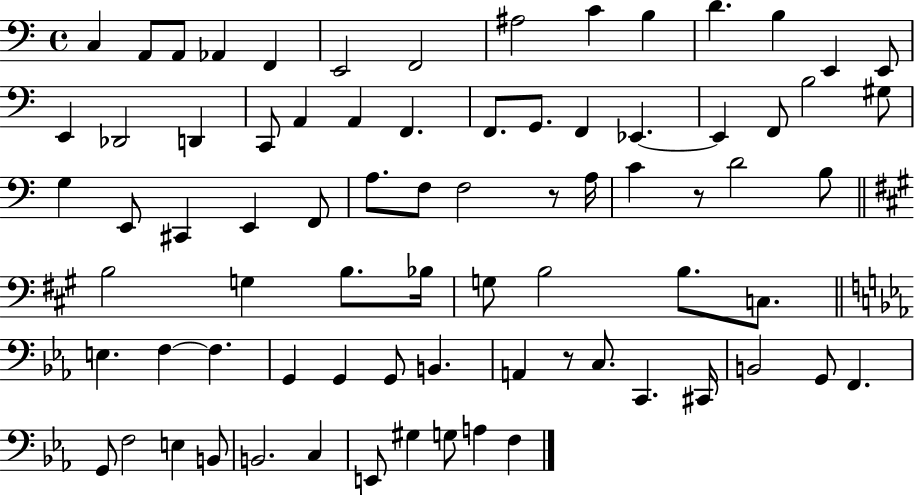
X:1
T:
M:C
L:1/8
K:C clef=bass
C,2 A,, A,, _A,,2 F,,2 | E,,4 F,,4 | ^A,4 C2 B,2 | D3 B,2 E,,2 E,, |
E,,2 _D,,4 =D,,2 | C,, A,,2 A,,2 F,,3 | F,,3/2 G,,3/2 F,,2 _E,,3- | _E,,2 F,, B,4 ^G, |
G,2 E,, ^C,,2 E,,2 F,, | A,3/2 F, F,4 z A,/2 | C2 z D4 B, ||
K:A clef=bass
B,4 =G,2 B,3/2 _B,/2 | =G, B,4 B,3/2 =C,3/2 ||
K:Cm clef=bass
=E,3 F,2- F,3 | G,,2 G,,2 G,, =B,,3 | =A,,2 z C,3/2 C,,3 ^C,,/2 | =B,,4 G,, F,,3 |
G,, F,4 =E,2 =B,, | =B,,6 C,2 | =E,, ^G,2 =G, =A,2 F,2 |]